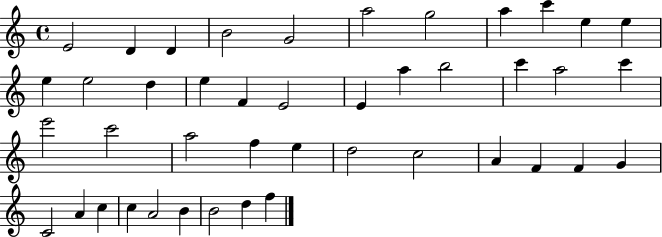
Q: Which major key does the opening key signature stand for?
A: C major